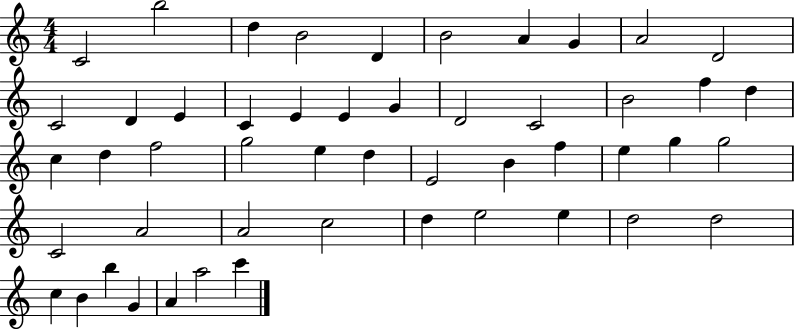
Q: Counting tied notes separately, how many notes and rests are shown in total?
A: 50